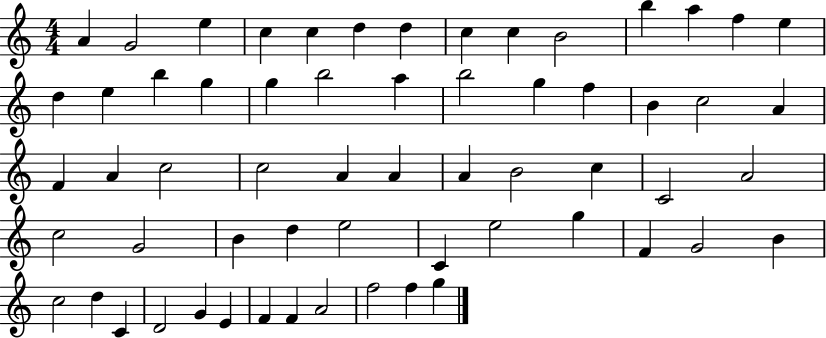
A4/q G4/h E5/q C5/q C5/q D5/q D5/q C5/q C5/q B4/h B5/q A5/q F5/q E5/q D5/q E5/q B5/q G5/q G5/q B5/h A5/q B5/h G5/q F5/q B4/q C5/h A4/q F4/q A4/q C5/h C5/h A4/q A4/q A4/q B4/h C5/q C4/h A4/h C5/h G4/h B4/q D5/q E5/h C4/q E5/h G5/q F4/q G4/h B4/q C5/h D5/q C4/q D4/h G4/q E4/q F4/q F4/q A4/h F5/h F5/q G5/q